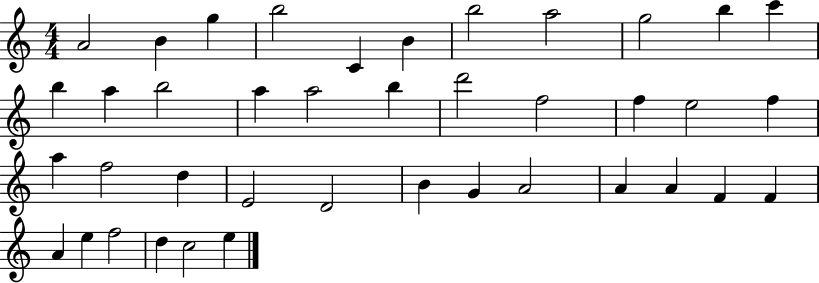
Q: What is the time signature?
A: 4/4